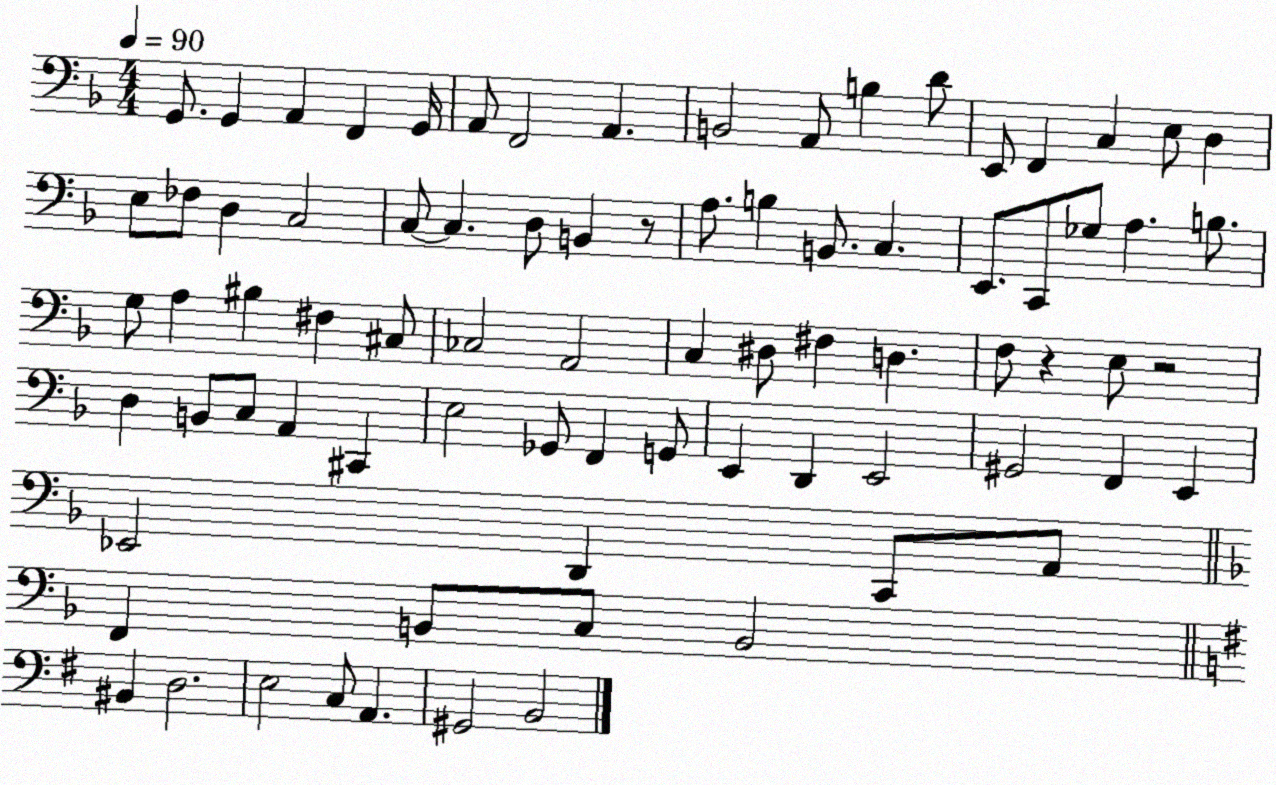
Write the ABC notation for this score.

X:1
T:
M:4/4
L:1/8
Q:1/4=90
K:F clef=bass
G,,3/2 G,,2 A,,2 F,,2 G,,/2 | A,, F,,4 A,,3 | =B,,4 A,, =B,2 D | E,, F,,2 C,2 E, D,2 |
E, _F, D,2 C,4 | C,- C,3 D, =B,,2 z | A,3/2 =B,2 =B,,3/2 C,3 | E,,3/2 C,, _G, A,3 =B,3/2 |
G, A,2 ^B,2 ^F,2 ^C, | _C,4 A,,4 | C,2 ^D, ^F,2 =D,3 | F, z2 E, z4 |
D,2 =B,, C, A,,2 ^C,,2 | E,4 _G,, F,,2 =G,, | E,,2 D,,2 E,,4 | ^G,,4 F,,2 E,,2 |
_E,,4 D,,2 C,, A,, ||
K:F clef=bass
F,,2 =B,, C, =B,,4 ||
K:G clef=bass
^B,,2 D,6 | E,4 C, A,,3 | ^G,,4 B,,4 |]